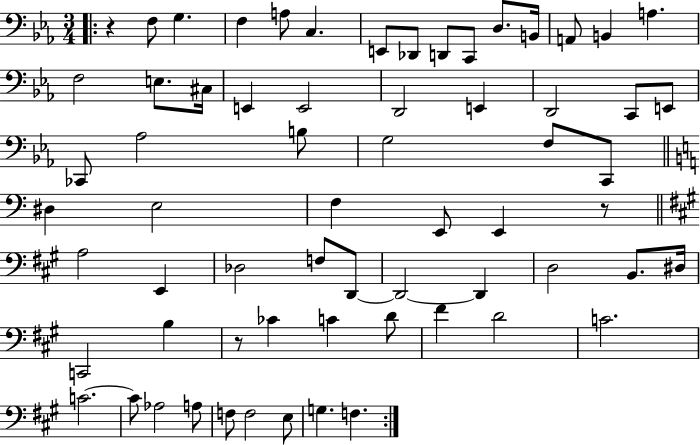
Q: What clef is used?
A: bass